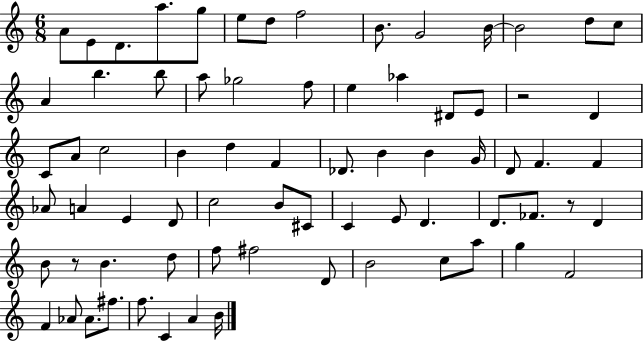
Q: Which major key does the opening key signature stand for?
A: C major